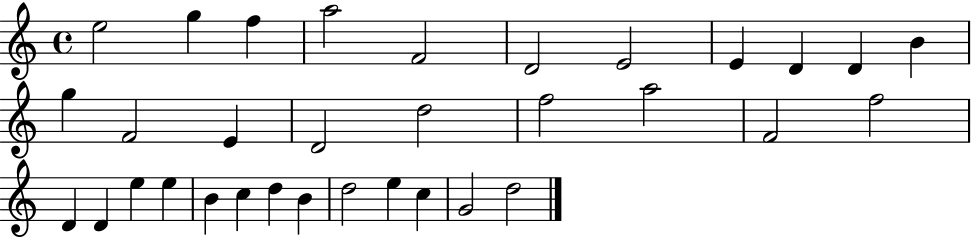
X:1
T:
M:C
L:1/8
K:C
e4 g2 f2 | a4 F4 | D4 E4 | E2 D2 D2 B2 |
g2 F4 E2 | D4 d4 | f4 a4 | F4 f4 |
D2 D2 e2 e2 | B2 c2 d2 B2 | d4 e2 c2 | G4 d4 |]